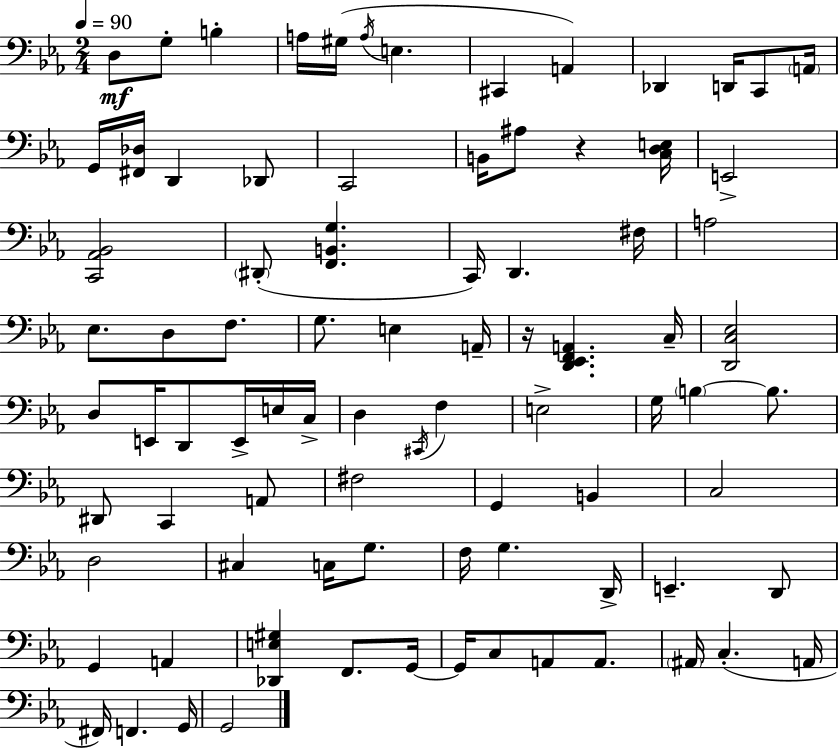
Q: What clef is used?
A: bass